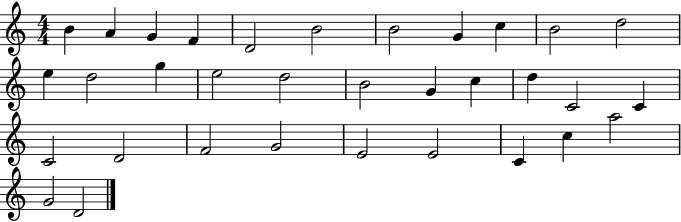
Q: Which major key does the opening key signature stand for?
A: C major